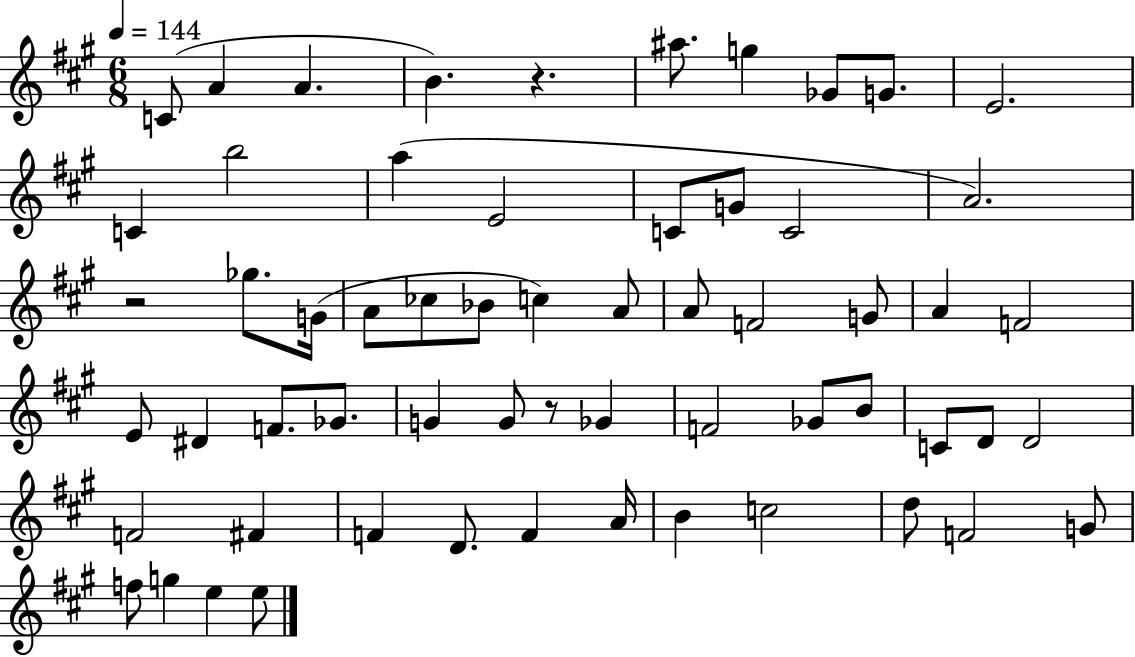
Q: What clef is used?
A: treble